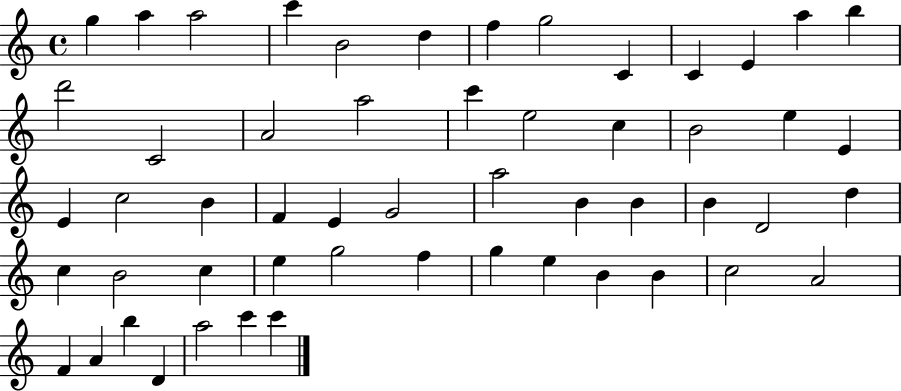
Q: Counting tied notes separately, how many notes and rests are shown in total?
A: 54